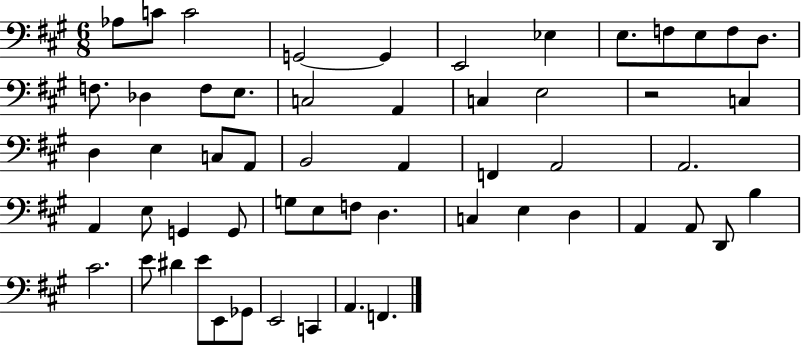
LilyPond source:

{
  \clef bass
  \numericTimeSignature
  \time 6/8
  \key a \major
  aes8 c'8 c'2 | g,2~ g,4 | e,2 ees4 | e8. f8 e8 f8 d8. | \break f8. des4 f8 e8. | c2 a,4 | c4 e2 | r2 c4 | \break d4 e4 c8 a,8 | b,2 a,4 | f,4 a,2 | a,2. | \break a,4 e8 g,4 g,8 | g8 e8 f8 d4. | c4 e4 d4 | a,4 a,8 d,8 b4 | \break cis'2. | e'8 dis'4 e'8 e,8 ges,8 | e,2 c,4 | a,4. f,4. | \break \bar "|."
}